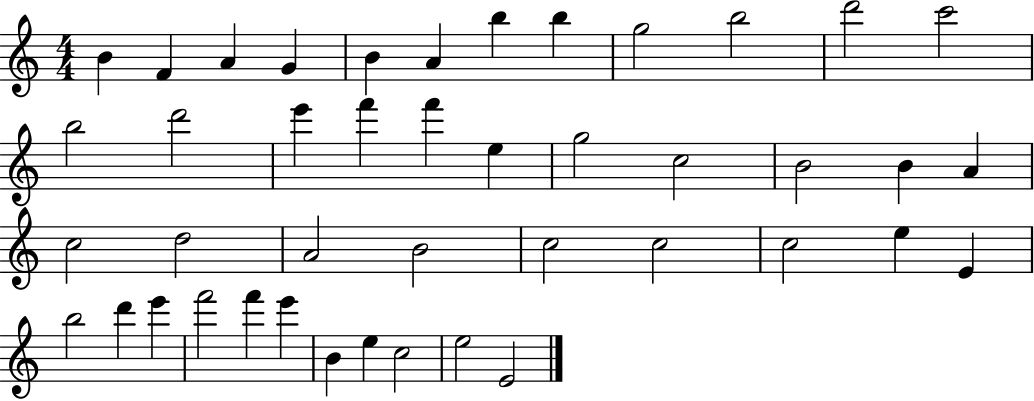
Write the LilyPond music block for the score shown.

{
  \clef treble
  \numericTimeSignature
  \time 4/4
  \key c \major
  b'4 f'4 a'4 g'4 | b'4 a'4 b''4 b''4 | g''2 b''2 | d'''2 c'''2 | \break b''2 d'''2 | e'''4 f'''4 f'''4 e''4 | g''2 c''2 | b'2 b'4 a'4 | \break c''2 d''2 | a'2 b'2 | c''2 c''2 | c''2 e''4 e'4 | \break b''2 d'''4 e'''4 | f'''2 f'''4 e'''4 | b'4 e''4 c''2 | e''2 e'2 | \break \bar "|."
}